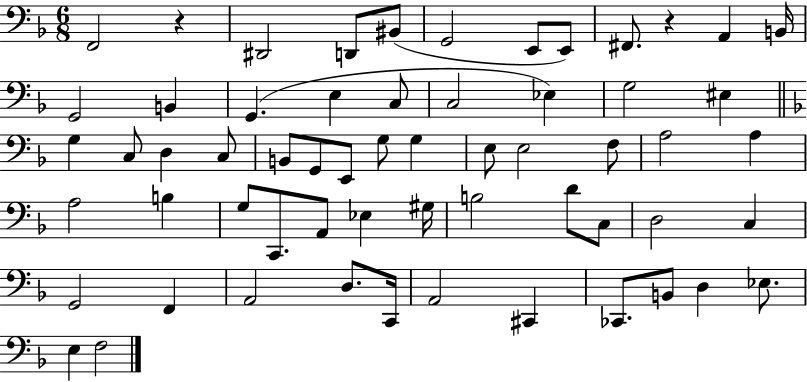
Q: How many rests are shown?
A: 2